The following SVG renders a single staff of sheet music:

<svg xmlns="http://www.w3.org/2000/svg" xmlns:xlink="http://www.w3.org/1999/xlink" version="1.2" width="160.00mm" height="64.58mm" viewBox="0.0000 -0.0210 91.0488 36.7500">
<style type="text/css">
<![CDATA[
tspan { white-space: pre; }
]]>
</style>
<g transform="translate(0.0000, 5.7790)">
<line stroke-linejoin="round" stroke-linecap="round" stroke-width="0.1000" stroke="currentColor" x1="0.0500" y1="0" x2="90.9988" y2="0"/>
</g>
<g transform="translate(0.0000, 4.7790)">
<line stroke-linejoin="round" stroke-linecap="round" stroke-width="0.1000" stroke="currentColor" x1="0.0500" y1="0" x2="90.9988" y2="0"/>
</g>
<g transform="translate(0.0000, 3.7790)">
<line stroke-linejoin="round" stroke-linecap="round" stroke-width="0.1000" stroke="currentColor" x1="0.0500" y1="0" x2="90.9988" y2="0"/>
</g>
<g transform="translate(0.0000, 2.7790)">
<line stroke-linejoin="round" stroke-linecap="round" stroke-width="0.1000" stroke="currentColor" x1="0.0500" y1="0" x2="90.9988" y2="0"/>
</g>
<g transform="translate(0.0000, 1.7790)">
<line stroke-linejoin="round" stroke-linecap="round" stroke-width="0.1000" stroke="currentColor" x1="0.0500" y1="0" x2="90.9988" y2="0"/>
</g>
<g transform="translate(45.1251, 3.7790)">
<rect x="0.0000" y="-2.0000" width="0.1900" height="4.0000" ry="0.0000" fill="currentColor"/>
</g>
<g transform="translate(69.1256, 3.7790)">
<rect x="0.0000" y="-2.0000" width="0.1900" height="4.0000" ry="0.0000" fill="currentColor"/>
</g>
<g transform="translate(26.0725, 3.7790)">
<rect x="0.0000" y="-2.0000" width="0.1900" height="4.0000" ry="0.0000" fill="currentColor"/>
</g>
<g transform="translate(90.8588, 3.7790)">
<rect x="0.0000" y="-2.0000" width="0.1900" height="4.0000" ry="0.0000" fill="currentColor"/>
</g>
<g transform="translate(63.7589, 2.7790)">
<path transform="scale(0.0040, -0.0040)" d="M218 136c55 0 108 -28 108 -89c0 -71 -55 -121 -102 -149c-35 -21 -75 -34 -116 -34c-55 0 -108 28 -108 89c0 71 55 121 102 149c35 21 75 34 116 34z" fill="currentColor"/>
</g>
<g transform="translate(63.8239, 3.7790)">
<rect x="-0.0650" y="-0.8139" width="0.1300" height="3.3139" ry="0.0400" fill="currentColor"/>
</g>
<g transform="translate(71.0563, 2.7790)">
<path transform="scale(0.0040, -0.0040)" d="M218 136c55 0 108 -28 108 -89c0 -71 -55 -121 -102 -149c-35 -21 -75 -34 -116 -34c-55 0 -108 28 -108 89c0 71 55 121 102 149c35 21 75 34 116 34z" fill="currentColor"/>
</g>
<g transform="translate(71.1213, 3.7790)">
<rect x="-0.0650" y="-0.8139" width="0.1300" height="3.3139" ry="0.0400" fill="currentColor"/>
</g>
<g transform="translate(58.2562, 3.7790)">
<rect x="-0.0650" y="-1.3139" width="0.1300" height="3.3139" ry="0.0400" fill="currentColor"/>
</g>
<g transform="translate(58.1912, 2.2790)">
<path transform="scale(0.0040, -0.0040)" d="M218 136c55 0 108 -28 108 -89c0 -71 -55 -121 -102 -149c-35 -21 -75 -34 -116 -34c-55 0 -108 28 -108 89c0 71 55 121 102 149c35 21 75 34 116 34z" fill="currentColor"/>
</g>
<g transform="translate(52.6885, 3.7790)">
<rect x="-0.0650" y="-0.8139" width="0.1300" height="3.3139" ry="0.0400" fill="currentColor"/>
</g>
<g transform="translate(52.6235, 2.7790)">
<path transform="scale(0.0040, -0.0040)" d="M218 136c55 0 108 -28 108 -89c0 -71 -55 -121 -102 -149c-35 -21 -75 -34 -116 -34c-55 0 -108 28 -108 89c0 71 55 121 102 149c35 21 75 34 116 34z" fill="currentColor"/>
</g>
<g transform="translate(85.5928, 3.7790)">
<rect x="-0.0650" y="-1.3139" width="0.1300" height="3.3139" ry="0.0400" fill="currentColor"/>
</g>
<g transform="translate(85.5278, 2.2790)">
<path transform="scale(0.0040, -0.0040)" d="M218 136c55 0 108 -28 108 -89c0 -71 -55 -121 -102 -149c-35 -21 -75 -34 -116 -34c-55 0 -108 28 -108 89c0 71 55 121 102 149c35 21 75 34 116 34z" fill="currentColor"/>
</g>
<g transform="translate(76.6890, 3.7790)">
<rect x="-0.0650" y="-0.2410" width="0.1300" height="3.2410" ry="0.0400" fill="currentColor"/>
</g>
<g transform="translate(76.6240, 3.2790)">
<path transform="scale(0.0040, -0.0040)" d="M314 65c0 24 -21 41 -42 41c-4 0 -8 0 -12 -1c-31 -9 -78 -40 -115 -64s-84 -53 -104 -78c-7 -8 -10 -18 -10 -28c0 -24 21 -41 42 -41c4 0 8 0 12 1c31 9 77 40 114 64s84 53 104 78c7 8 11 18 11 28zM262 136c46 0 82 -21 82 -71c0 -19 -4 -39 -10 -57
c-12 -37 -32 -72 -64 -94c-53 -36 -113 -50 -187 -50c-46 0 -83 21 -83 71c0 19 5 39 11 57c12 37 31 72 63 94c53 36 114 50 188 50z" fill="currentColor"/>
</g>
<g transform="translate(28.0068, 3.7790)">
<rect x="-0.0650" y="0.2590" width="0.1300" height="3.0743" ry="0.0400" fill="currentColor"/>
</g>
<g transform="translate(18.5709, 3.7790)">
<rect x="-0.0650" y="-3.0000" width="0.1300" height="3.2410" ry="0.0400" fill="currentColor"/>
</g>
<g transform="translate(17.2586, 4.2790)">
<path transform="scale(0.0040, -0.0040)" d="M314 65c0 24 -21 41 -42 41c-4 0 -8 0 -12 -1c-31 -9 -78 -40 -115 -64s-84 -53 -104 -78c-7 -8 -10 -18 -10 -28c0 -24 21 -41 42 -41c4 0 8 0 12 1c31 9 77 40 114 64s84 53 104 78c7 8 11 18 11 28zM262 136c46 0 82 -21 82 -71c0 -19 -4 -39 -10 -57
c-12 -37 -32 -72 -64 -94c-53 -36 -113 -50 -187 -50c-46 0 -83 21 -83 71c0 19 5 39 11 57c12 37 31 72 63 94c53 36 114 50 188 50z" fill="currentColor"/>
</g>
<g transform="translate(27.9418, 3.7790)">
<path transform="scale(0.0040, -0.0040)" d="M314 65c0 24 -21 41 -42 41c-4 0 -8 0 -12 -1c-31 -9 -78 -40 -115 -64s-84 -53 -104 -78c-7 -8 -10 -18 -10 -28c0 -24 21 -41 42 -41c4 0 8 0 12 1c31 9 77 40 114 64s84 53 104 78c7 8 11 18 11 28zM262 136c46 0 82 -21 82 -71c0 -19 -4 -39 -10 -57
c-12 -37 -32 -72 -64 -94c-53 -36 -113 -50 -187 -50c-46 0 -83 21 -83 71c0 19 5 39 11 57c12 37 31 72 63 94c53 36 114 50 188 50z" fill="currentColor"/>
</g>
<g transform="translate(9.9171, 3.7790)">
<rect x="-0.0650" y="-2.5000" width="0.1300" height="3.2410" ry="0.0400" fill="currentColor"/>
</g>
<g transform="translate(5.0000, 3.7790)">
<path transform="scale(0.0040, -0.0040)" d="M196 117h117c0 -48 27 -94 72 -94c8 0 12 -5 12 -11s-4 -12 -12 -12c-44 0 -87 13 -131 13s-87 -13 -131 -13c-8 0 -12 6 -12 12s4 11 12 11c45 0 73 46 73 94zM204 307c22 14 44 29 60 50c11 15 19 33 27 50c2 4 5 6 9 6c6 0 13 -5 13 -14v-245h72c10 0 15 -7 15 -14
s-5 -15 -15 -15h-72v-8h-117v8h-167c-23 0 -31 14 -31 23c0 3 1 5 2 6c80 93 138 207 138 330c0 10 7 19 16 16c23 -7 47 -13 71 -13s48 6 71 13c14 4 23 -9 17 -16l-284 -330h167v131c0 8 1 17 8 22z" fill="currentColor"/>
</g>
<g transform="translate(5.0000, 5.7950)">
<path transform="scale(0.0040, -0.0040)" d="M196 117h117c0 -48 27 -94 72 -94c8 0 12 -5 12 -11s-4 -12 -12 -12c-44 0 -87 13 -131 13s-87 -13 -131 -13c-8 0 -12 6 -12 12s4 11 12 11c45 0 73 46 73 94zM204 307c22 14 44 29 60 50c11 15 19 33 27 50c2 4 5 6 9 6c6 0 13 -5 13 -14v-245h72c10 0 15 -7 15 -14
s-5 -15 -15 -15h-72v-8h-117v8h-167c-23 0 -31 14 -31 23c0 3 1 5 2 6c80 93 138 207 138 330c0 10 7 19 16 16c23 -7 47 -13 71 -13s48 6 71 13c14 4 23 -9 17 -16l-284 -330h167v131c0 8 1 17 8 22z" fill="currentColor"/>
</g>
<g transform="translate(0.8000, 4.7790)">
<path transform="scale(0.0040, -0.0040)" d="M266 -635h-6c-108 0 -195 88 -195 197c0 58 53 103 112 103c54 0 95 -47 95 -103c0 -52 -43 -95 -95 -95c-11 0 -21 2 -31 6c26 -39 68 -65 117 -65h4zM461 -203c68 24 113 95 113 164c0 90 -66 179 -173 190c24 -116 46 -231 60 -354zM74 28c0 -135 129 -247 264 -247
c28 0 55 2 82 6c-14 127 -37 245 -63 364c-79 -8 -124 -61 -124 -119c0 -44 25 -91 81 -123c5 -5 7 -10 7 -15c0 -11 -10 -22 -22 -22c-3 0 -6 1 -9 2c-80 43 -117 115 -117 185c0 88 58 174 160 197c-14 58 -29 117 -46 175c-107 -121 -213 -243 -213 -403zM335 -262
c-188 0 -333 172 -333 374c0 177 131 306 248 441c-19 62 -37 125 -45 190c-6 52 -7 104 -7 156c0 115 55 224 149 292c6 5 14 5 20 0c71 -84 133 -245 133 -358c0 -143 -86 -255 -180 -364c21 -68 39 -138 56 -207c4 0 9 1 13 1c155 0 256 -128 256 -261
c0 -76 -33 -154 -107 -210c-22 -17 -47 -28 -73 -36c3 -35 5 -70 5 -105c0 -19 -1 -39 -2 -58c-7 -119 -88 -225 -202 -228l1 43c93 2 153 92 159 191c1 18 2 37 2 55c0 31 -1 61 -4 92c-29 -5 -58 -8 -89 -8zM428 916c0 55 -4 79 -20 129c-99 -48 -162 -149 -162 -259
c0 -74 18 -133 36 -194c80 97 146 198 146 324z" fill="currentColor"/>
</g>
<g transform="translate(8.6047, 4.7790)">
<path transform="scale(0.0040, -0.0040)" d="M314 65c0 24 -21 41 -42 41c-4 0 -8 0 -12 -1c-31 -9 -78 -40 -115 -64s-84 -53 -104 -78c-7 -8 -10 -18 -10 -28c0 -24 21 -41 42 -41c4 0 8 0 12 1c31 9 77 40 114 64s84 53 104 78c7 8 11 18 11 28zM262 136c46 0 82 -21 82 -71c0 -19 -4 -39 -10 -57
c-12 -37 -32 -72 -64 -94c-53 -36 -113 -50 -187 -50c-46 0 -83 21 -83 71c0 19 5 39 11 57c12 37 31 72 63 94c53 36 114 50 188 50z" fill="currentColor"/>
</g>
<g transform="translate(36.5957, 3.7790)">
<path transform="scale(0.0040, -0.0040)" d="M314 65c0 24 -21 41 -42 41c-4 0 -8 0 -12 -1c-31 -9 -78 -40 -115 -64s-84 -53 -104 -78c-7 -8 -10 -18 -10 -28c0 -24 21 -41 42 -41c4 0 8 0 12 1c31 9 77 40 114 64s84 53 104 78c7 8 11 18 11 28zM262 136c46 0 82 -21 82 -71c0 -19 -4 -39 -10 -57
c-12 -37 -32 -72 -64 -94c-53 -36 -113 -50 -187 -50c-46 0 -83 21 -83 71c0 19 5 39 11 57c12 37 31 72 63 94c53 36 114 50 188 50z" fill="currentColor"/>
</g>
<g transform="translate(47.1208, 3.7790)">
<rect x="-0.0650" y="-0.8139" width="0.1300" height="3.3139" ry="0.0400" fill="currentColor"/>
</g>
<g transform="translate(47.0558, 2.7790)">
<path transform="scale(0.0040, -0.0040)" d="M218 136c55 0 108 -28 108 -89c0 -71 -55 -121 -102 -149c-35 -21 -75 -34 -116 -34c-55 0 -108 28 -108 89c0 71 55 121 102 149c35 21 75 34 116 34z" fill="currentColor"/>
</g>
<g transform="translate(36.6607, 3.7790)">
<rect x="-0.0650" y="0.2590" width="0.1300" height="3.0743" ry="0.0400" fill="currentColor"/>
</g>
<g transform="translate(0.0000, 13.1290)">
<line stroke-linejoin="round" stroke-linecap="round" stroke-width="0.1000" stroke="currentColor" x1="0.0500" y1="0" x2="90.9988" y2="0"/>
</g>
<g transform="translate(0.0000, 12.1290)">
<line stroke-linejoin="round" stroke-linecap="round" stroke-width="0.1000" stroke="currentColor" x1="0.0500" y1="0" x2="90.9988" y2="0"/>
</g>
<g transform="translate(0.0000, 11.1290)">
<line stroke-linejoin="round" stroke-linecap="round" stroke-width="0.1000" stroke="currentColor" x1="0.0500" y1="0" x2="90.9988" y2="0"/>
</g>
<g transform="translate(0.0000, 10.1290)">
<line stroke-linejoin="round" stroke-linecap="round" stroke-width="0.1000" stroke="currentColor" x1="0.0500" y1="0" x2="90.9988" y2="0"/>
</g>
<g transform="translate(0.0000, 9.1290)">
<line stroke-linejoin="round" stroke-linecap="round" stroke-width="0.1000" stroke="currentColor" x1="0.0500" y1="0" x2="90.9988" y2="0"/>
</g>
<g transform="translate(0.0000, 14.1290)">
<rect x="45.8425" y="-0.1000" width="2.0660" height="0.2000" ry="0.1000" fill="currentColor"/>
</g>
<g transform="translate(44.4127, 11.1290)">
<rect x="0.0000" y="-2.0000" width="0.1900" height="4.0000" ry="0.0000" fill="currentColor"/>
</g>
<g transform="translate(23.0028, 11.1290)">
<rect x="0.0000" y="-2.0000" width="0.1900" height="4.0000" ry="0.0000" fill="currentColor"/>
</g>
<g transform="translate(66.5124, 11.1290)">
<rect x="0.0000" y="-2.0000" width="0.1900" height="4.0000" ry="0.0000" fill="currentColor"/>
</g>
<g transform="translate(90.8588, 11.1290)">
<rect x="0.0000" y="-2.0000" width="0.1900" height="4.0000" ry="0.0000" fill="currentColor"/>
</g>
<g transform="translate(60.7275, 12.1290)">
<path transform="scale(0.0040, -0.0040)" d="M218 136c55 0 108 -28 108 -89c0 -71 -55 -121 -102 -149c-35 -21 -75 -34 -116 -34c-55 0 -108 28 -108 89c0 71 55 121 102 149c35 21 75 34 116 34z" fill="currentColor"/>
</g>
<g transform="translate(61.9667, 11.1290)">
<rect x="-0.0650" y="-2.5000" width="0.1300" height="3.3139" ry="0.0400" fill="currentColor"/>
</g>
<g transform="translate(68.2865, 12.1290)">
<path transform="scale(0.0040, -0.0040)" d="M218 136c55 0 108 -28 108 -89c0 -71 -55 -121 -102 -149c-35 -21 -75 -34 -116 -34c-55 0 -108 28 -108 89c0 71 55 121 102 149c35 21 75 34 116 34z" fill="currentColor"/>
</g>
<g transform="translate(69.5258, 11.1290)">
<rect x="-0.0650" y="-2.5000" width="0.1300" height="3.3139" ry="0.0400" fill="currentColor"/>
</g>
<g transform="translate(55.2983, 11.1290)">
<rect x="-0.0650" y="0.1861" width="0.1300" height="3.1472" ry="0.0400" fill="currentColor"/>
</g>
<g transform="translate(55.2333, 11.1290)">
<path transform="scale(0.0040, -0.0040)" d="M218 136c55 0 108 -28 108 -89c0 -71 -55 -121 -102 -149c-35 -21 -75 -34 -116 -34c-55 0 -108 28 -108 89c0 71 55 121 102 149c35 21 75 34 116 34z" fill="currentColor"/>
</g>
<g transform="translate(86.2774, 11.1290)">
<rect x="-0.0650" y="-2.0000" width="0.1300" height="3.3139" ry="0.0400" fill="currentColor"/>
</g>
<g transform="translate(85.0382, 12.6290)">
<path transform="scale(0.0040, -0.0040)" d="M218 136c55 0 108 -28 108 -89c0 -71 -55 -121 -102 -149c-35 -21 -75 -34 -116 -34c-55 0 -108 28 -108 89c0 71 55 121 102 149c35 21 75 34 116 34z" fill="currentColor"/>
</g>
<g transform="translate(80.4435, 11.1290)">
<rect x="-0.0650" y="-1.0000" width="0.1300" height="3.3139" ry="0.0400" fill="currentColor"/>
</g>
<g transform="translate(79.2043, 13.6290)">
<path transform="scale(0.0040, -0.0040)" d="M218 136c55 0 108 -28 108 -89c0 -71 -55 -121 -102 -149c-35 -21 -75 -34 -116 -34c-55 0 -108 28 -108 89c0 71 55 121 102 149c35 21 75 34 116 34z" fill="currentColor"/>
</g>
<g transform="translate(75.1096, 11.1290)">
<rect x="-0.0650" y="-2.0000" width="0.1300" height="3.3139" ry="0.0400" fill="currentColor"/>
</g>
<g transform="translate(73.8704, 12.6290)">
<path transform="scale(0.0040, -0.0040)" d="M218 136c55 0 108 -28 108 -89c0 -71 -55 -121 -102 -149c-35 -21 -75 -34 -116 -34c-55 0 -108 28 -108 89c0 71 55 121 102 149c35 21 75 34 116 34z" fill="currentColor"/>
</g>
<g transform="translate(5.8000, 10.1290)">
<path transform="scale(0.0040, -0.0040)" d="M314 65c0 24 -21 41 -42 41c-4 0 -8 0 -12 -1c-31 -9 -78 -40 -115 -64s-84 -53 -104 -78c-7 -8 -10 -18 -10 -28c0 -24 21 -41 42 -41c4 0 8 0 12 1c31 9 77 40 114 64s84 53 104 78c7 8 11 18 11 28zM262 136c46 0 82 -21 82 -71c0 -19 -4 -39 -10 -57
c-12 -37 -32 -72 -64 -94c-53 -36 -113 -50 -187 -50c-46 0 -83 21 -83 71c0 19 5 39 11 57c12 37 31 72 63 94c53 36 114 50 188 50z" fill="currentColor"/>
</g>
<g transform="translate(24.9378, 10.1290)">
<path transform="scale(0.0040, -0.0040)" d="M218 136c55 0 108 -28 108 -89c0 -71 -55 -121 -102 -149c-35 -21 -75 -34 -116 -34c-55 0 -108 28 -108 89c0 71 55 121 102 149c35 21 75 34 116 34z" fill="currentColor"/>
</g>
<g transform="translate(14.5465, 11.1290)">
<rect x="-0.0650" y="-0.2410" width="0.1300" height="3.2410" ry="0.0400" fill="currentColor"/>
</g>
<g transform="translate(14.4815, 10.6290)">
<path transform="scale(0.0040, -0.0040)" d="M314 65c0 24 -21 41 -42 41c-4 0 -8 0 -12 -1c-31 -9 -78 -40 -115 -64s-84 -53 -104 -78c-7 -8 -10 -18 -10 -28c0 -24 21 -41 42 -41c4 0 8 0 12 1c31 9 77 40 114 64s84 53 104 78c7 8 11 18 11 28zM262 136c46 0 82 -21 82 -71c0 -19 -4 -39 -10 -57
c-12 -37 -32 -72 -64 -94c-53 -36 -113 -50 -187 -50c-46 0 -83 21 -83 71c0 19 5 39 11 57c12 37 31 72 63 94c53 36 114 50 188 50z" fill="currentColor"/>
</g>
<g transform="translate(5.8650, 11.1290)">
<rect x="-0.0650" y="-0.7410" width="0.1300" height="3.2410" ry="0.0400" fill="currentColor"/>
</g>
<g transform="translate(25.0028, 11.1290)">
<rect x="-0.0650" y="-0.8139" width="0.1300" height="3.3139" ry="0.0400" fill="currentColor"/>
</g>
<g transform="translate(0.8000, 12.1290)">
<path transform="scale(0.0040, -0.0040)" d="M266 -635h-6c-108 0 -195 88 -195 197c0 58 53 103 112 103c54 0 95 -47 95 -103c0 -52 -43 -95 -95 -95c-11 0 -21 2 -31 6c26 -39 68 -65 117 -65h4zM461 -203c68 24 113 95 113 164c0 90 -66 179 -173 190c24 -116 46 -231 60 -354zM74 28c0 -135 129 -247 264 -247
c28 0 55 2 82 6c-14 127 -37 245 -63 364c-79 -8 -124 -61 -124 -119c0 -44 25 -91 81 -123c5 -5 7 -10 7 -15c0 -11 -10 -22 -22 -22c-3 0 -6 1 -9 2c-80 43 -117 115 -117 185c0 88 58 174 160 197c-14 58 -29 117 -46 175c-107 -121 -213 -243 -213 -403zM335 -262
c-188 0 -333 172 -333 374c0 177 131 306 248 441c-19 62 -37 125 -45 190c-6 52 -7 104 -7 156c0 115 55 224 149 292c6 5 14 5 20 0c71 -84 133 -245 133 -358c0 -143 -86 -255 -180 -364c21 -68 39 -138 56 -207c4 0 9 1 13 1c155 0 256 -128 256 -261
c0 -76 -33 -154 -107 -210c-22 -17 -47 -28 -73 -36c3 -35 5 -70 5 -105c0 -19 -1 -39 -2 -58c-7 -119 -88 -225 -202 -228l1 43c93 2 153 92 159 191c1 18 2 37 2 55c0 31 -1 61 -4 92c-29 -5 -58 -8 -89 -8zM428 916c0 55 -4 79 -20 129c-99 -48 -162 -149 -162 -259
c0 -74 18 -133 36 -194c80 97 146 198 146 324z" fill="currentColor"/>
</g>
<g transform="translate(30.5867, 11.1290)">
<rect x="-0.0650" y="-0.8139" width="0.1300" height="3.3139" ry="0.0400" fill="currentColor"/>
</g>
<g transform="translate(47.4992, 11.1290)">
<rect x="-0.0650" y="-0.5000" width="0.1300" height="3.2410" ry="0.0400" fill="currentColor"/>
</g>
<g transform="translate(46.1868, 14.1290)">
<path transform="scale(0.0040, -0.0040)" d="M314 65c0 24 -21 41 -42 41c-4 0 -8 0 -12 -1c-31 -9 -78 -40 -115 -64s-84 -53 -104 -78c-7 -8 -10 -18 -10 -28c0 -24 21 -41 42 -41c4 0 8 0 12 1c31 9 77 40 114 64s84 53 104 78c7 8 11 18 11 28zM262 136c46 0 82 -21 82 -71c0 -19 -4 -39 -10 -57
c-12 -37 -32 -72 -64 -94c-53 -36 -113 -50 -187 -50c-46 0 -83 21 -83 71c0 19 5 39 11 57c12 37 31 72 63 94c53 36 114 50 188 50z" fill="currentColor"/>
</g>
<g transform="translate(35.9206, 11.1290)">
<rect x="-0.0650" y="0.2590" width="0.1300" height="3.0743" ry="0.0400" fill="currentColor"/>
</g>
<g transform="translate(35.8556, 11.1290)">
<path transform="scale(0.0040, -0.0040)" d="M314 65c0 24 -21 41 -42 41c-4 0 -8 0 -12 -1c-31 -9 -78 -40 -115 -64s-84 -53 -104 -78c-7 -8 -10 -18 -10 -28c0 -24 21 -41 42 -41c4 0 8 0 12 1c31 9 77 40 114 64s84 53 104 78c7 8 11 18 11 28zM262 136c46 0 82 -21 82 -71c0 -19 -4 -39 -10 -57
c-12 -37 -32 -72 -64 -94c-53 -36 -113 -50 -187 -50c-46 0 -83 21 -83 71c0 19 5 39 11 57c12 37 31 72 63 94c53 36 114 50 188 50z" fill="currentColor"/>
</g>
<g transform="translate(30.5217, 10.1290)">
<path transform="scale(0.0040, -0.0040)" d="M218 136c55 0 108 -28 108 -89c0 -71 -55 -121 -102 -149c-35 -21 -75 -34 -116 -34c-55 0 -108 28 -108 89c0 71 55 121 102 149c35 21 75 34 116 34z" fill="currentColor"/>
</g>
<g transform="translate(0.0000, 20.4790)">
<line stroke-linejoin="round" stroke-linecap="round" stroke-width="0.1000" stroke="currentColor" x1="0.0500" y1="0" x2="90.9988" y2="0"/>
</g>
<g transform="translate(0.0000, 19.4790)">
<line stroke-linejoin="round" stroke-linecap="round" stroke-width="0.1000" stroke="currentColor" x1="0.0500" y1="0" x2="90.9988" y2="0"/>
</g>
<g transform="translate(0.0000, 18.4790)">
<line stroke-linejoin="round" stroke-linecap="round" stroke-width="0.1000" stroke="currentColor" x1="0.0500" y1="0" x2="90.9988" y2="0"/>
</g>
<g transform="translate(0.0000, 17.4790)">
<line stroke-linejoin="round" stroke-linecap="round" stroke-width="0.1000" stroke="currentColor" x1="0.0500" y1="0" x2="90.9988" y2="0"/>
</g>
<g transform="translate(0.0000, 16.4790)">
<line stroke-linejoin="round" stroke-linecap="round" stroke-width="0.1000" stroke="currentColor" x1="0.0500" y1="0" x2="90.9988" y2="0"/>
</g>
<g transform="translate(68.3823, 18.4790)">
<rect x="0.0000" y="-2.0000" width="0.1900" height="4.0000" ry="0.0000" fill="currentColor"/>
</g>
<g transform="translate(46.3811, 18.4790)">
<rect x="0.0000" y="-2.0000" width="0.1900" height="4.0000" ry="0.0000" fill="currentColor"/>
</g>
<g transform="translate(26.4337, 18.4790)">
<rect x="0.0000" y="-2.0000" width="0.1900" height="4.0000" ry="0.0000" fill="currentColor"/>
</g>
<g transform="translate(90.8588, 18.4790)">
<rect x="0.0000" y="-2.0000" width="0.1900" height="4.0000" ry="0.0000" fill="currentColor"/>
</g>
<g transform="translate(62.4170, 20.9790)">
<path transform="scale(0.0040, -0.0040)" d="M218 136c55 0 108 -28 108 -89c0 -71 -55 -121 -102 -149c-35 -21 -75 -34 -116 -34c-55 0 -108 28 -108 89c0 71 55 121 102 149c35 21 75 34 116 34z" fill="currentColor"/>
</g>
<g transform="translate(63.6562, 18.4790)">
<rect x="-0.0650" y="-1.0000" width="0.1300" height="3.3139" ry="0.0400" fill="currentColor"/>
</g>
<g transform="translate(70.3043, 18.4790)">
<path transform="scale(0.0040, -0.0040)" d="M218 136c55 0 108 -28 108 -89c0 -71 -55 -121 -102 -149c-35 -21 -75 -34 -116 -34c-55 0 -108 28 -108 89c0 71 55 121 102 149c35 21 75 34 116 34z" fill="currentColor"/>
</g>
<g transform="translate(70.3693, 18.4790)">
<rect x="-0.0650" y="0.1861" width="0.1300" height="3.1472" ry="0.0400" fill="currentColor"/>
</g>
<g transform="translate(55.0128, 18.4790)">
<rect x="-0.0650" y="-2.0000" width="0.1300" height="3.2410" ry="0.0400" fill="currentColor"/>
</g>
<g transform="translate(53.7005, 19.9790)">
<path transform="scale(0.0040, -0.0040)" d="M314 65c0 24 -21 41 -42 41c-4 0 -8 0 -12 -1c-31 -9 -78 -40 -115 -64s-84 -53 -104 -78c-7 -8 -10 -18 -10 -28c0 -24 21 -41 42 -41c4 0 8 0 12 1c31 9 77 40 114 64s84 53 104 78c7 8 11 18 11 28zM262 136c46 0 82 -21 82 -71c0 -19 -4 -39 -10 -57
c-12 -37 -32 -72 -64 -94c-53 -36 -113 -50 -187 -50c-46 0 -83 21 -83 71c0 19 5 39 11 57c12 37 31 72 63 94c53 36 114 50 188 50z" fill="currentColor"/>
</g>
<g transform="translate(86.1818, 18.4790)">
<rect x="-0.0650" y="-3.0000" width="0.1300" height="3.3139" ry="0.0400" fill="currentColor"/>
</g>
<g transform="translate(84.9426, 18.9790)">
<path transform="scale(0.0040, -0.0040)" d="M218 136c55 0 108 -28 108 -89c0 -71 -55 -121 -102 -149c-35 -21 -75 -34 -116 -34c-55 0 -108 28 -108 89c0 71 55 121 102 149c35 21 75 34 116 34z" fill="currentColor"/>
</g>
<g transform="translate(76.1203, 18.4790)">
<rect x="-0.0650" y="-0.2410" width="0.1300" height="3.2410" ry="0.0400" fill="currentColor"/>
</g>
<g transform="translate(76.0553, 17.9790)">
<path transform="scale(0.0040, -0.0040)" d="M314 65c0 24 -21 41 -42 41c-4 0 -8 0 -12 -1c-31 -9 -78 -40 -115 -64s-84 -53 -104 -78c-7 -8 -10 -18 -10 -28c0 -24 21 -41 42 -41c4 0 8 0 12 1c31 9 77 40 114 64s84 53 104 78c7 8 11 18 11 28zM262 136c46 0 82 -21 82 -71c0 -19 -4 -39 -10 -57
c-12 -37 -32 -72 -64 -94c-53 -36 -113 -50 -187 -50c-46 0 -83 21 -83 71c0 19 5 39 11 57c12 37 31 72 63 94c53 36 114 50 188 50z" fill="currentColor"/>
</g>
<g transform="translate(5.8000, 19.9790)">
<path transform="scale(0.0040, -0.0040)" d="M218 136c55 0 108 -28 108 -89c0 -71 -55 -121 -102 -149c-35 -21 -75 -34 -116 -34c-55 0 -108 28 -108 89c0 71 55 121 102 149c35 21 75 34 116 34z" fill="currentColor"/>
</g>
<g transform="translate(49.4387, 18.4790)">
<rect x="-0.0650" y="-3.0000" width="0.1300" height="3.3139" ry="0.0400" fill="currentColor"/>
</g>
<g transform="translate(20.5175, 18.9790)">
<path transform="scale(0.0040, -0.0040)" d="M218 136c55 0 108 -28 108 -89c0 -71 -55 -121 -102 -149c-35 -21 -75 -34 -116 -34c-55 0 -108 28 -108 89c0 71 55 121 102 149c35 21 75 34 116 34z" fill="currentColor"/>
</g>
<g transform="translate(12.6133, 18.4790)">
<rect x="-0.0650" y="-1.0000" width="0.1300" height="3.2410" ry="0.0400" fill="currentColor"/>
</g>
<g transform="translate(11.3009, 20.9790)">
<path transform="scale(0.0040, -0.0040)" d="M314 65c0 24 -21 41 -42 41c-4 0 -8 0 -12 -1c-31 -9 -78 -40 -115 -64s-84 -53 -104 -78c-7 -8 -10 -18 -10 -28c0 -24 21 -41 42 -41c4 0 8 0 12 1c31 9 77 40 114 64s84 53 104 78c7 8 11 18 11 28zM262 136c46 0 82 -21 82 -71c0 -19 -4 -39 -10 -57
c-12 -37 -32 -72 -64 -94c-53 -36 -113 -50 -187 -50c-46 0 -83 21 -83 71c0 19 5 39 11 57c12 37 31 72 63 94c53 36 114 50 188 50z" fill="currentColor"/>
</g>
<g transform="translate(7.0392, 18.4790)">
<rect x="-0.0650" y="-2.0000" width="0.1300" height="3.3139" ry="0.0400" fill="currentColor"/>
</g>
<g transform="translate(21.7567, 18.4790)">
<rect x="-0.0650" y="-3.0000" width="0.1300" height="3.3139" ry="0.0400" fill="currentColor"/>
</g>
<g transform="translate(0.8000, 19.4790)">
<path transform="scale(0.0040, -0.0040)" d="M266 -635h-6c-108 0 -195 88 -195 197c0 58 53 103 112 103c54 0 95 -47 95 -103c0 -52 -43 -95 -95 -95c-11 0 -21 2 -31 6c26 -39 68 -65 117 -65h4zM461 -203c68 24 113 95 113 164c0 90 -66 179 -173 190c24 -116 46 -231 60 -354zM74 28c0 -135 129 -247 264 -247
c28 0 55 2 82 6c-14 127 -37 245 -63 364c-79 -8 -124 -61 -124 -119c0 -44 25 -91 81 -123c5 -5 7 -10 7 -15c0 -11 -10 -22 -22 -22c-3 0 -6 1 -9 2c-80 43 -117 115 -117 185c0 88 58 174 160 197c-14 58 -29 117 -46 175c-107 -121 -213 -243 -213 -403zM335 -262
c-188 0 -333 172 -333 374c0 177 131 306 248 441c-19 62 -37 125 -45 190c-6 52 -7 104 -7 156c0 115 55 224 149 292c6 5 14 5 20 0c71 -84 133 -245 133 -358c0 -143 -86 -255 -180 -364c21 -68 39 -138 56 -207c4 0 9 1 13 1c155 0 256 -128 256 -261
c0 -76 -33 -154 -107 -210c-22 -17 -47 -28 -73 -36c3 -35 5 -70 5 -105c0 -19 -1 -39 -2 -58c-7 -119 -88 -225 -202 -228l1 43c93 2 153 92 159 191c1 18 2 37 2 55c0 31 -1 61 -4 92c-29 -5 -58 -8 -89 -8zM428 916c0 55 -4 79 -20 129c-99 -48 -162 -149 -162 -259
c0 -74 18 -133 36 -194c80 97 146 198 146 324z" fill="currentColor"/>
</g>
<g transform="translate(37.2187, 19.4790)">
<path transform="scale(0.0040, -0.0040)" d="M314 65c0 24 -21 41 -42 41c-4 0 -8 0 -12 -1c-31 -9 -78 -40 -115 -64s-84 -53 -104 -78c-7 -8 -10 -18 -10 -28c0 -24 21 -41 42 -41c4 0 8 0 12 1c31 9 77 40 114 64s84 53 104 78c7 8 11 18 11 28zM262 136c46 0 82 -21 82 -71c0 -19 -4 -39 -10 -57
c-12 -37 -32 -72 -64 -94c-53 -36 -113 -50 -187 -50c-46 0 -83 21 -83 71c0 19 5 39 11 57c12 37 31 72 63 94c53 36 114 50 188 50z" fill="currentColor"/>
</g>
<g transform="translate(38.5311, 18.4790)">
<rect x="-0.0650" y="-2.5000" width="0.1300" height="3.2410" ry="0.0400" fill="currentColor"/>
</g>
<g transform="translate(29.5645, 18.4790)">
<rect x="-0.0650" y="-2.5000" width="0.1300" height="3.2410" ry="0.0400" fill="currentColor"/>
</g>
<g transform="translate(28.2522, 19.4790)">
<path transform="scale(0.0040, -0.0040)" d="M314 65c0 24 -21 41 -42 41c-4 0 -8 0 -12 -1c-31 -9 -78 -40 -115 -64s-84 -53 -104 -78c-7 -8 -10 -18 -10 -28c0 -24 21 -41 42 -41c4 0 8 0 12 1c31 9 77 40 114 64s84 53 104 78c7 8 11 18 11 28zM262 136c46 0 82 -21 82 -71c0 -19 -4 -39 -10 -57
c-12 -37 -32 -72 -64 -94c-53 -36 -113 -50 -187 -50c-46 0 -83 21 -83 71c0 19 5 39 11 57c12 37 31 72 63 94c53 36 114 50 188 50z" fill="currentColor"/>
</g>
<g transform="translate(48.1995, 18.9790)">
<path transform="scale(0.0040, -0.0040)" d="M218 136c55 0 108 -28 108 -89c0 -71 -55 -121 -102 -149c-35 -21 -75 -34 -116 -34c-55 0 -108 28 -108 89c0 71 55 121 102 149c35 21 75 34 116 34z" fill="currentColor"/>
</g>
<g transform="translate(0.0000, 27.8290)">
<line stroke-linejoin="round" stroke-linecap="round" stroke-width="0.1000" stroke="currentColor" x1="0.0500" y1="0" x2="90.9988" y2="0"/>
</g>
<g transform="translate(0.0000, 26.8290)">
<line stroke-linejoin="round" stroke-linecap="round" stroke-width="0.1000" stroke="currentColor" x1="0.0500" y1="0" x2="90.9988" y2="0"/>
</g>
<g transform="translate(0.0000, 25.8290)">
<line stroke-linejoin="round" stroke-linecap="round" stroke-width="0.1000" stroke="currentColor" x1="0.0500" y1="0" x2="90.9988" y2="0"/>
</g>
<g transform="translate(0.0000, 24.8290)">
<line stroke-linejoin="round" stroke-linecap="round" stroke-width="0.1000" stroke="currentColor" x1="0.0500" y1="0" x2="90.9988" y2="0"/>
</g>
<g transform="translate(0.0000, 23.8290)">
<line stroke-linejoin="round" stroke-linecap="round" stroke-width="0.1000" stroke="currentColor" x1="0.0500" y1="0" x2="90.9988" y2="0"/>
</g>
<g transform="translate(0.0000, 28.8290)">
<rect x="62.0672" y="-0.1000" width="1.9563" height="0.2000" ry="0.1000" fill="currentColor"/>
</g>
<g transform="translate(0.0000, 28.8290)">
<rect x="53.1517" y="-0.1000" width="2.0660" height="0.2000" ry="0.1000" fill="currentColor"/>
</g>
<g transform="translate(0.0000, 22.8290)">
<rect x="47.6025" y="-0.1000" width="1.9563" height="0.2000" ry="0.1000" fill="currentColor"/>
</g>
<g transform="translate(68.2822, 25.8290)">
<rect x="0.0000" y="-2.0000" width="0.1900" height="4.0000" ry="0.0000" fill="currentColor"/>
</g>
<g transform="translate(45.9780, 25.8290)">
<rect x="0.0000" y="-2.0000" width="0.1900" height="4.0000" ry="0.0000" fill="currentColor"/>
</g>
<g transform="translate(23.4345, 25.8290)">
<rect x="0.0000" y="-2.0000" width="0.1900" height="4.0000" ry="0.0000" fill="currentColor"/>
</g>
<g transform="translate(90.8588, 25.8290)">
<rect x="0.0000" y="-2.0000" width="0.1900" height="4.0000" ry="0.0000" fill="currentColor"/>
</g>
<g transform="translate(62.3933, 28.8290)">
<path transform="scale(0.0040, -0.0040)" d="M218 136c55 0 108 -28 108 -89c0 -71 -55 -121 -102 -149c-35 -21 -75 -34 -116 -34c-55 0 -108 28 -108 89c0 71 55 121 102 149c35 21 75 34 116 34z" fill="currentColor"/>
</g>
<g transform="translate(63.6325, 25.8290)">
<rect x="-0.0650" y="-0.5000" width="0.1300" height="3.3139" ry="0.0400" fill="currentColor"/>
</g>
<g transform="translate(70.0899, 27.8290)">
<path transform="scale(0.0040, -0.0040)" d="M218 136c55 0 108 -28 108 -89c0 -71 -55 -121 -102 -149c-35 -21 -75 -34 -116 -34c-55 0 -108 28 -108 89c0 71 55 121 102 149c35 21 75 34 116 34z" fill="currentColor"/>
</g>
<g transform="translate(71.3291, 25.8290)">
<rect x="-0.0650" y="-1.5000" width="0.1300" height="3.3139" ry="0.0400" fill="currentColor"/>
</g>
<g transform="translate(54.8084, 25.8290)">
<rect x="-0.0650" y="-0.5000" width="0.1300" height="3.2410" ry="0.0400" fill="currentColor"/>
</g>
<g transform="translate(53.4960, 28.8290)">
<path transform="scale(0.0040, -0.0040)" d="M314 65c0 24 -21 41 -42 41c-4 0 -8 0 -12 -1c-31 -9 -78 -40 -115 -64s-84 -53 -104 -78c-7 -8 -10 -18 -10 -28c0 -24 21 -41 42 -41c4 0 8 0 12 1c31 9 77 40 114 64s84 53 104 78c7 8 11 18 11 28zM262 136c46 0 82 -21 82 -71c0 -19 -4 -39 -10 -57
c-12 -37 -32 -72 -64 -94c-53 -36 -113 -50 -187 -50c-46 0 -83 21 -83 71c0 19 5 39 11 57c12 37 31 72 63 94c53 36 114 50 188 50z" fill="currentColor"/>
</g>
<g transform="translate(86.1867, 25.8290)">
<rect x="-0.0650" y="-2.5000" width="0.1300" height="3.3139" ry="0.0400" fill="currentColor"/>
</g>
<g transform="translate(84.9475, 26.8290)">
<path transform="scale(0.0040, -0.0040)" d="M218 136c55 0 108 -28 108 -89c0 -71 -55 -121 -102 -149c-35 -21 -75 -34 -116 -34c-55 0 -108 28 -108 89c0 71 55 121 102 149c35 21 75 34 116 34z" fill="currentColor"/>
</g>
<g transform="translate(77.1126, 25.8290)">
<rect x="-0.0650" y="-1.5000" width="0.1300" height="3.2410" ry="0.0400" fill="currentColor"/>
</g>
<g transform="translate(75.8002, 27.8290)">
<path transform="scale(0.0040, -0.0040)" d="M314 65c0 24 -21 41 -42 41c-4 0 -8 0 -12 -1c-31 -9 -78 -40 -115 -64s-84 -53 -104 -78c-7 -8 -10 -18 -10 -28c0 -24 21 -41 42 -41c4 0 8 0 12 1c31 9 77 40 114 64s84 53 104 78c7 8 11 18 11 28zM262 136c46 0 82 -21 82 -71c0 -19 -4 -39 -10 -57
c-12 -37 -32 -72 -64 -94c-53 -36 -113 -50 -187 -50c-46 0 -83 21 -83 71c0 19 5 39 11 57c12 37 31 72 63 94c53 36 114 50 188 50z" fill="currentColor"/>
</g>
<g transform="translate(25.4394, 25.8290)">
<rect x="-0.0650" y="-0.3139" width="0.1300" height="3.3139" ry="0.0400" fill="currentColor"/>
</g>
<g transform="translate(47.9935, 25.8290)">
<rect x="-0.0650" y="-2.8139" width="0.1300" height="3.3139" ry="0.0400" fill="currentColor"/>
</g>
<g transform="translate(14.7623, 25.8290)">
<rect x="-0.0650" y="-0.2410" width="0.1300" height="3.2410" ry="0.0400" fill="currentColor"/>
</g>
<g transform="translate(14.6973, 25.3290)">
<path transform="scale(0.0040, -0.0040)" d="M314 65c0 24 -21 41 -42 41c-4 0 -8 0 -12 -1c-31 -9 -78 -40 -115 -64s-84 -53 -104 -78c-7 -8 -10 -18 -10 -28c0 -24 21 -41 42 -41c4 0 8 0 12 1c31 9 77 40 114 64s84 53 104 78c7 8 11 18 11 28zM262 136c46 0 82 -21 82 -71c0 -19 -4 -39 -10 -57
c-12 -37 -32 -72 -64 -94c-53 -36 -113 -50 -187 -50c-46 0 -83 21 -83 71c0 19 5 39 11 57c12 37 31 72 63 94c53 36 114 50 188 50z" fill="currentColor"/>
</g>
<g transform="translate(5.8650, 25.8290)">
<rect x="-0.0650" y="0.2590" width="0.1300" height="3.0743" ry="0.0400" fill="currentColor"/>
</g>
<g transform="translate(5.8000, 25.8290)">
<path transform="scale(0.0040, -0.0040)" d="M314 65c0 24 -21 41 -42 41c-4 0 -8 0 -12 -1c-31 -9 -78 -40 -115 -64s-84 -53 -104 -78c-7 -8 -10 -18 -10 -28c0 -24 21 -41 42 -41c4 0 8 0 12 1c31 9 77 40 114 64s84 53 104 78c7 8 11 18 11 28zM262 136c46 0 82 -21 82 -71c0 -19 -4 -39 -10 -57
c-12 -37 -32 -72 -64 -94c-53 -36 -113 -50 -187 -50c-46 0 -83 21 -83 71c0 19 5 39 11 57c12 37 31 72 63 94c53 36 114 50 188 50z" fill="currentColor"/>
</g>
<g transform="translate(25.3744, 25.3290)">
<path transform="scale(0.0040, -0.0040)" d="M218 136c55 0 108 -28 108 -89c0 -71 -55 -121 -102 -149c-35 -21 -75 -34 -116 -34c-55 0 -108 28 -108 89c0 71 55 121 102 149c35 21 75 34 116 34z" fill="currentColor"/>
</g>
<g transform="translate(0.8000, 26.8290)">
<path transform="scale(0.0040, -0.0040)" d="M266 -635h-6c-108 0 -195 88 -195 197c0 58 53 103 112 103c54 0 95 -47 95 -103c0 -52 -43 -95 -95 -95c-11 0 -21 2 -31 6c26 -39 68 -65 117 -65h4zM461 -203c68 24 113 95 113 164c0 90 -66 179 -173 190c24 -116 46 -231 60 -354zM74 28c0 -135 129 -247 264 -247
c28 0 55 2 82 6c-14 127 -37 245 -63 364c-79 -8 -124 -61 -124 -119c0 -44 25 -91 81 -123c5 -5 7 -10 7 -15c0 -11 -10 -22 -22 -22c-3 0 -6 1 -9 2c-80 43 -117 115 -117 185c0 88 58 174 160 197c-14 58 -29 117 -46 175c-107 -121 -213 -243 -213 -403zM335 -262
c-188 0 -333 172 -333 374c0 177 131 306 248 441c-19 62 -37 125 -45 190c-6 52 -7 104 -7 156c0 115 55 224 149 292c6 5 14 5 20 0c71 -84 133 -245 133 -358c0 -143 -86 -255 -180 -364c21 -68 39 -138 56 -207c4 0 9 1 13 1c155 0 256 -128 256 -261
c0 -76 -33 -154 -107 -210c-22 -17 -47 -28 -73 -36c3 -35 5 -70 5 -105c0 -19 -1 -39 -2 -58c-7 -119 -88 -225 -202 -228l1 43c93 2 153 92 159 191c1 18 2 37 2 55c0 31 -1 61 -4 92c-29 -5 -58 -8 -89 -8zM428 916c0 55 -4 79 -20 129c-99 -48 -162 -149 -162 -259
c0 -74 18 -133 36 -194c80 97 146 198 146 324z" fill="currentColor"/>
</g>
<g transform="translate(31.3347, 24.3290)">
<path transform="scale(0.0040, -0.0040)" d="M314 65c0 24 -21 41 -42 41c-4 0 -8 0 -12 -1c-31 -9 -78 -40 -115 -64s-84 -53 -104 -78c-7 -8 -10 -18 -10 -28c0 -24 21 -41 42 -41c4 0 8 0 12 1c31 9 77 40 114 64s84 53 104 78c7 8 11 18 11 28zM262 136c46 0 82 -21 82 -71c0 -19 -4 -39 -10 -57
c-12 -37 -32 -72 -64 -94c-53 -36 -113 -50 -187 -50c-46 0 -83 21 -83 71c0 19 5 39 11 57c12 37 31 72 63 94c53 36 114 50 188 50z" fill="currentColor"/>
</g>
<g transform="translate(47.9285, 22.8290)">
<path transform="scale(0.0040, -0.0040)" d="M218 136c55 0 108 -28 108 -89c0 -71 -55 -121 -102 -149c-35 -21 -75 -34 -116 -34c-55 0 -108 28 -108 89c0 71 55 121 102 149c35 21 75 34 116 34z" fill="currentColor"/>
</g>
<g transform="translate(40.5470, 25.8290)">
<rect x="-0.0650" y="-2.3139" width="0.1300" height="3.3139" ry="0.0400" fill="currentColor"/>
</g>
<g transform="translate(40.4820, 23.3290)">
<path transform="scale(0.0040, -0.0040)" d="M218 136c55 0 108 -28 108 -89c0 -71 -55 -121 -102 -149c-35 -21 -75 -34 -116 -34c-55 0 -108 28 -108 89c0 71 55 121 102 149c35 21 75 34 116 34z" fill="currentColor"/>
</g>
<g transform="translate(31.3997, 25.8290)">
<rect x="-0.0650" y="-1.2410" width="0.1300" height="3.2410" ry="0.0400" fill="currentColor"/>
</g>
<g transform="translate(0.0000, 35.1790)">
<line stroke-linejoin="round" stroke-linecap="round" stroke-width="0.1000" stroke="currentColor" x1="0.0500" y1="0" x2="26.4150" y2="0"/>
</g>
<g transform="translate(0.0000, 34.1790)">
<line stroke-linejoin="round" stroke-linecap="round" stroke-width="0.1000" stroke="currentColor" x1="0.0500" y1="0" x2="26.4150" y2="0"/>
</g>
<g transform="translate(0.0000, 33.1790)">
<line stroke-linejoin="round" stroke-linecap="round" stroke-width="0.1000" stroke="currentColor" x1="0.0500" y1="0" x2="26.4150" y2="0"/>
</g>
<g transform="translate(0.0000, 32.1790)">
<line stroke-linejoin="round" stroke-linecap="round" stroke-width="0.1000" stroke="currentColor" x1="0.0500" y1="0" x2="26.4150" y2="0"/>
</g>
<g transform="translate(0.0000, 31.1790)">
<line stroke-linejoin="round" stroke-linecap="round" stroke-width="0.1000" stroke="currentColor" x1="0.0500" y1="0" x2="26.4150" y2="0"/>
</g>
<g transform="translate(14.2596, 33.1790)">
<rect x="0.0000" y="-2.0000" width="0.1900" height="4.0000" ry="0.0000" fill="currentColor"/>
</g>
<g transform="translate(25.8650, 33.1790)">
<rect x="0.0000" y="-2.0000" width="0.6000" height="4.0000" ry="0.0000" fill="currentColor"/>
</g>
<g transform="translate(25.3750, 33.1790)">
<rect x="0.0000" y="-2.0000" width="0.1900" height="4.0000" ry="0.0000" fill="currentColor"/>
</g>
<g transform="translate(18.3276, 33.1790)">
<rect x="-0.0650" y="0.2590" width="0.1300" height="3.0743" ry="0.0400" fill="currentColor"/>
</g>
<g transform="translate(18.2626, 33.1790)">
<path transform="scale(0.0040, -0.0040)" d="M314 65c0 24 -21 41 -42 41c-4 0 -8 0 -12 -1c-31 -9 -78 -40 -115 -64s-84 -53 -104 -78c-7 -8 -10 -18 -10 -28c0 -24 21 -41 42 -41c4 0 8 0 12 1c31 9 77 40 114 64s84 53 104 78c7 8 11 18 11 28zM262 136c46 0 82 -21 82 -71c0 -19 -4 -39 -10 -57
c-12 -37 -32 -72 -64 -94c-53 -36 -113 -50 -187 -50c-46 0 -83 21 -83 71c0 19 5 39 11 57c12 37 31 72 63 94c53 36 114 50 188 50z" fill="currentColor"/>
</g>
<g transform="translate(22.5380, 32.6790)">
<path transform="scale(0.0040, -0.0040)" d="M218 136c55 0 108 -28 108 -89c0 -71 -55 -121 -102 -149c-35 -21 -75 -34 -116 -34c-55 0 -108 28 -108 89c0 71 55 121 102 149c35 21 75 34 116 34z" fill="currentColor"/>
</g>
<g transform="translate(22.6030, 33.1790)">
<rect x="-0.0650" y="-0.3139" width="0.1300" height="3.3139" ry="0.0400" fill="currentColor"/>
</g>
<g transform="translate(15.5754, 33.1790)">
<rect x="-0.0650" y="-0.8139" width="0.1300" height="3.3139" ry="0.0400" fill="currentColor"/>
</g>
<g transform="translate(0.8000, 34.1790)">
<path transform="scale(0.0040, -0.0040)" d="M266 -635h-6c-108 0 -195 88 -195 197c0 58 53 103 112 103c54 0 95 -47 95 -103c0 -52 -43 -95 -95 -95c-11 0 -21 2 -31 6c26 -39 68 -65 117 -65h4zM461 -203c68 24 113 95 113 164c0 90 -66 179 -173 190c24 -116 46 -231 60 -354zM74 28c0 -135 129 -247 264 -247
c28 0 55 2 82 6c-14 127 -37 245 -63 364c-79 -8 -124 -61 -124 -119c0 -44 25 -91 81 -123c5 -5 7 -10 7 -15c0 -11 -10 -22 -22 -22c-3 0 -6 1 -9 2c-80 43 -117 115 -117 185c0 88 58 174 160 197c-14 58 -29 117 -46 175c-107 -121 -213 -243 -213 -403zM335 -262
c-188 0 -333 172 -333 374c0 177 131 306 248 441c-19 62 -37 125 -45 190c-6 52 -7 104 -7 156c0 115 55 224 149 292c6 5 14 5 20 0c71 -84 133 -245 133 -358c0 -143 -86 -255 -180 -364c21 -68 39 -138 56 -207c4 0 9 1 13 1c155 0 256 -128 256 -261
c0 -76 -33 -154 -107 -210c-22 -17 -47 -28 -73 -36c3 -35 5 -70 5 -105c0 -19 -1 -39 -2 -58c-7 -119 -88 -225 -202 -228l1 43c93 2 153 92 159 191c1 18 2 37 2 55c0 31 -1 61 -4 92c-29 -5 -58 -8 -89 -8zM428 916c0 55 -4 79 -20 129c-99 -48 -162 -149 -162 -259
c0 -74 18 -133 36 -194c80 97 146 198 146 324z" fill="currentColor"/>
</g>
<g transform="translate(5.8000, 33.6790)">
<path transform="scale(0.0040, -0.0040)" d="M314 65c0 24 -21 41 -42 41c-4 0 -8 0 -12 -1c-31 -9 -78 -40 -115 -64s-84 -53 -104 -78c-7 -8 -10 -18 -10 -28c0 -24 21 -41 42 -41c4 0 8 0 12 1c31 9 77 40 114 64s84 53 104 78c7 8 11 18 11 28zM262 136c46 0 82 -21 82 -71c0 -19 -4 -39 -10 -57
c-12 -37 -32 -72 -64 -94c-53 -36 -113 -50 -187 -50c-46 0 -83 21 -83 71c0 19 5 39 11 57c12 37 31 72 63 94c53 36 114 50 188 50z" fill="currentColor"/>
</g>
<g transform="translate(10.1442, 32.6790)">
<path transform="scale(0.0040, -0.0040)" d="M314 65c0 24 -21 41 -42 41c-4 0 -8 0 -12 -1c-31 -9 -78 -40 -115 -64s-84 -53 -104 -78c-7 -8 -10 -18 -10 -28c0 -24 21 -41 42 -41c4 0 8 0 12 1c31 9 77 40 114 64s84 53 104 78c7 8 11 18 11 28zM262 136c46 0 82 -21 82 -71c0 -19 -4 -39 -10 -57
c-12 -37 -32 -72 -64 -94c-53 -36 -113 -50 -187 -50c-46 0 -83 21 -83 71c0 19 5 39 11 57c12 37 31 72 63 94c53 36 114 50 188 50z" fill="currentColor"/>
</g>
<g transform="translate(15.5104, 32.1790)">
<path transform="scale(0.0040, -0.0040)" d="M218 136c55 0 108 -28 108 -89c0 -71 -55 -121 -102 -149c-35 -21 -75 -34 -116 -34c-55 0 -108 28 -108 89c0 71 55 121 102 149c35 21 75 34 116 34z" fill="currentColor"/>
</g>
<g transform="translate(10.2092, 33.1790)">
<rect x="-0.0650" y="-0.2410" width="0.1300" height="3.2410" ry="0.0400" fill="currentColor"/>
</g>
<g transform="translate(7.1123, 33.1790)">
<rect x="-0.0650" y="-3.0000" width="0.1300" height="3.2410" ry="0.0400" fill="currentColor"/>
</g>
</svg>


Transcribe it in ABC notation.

X:1
T:
M:4/4
L:1/8
K:C
G4 A4 | B4 B4 | d2 d2 e2 d2 | d2 c4 e2 |
d4 c4 | d2 d2 B4 | C4 B2 G2 | G2 F2 D2 F2 |
F2 D4 A2 | G4 G4 | A2 F4 D2 | B2 c4 A2 |
B4 c4 | c2 e4 g2 | a2 C4 C2 | E2 E4 G2 |
A4 c4 | d2 B4 c2 |]